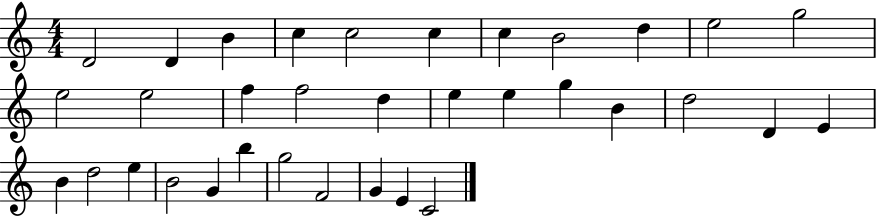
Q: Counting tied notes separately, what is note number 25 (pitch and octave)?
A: D5